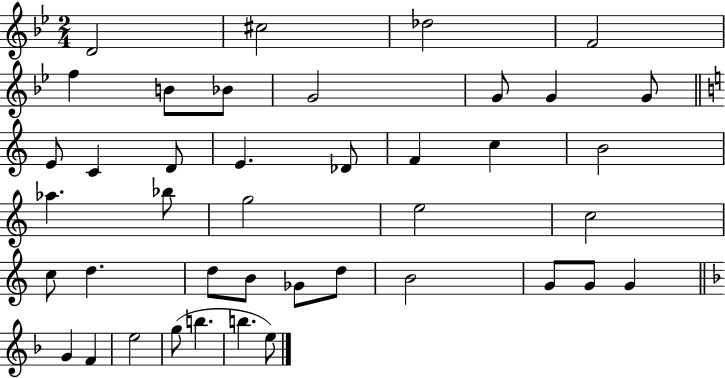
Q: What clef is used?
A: treble